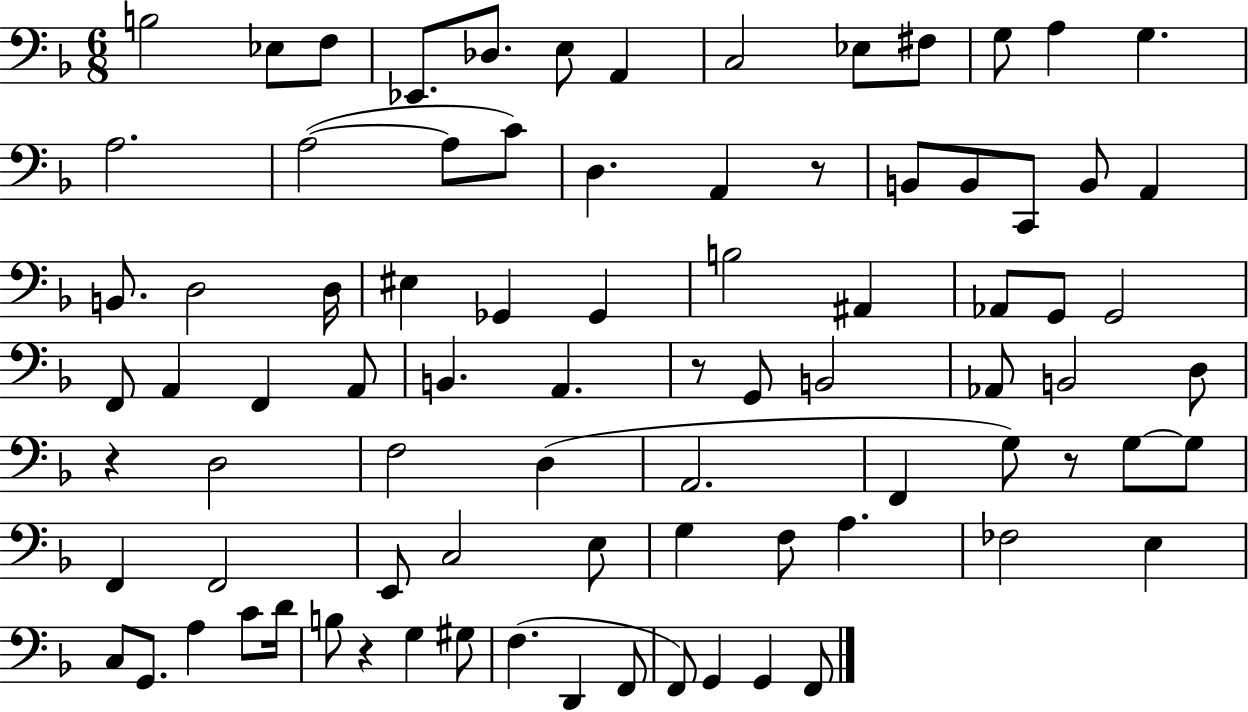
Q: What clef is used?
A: bass